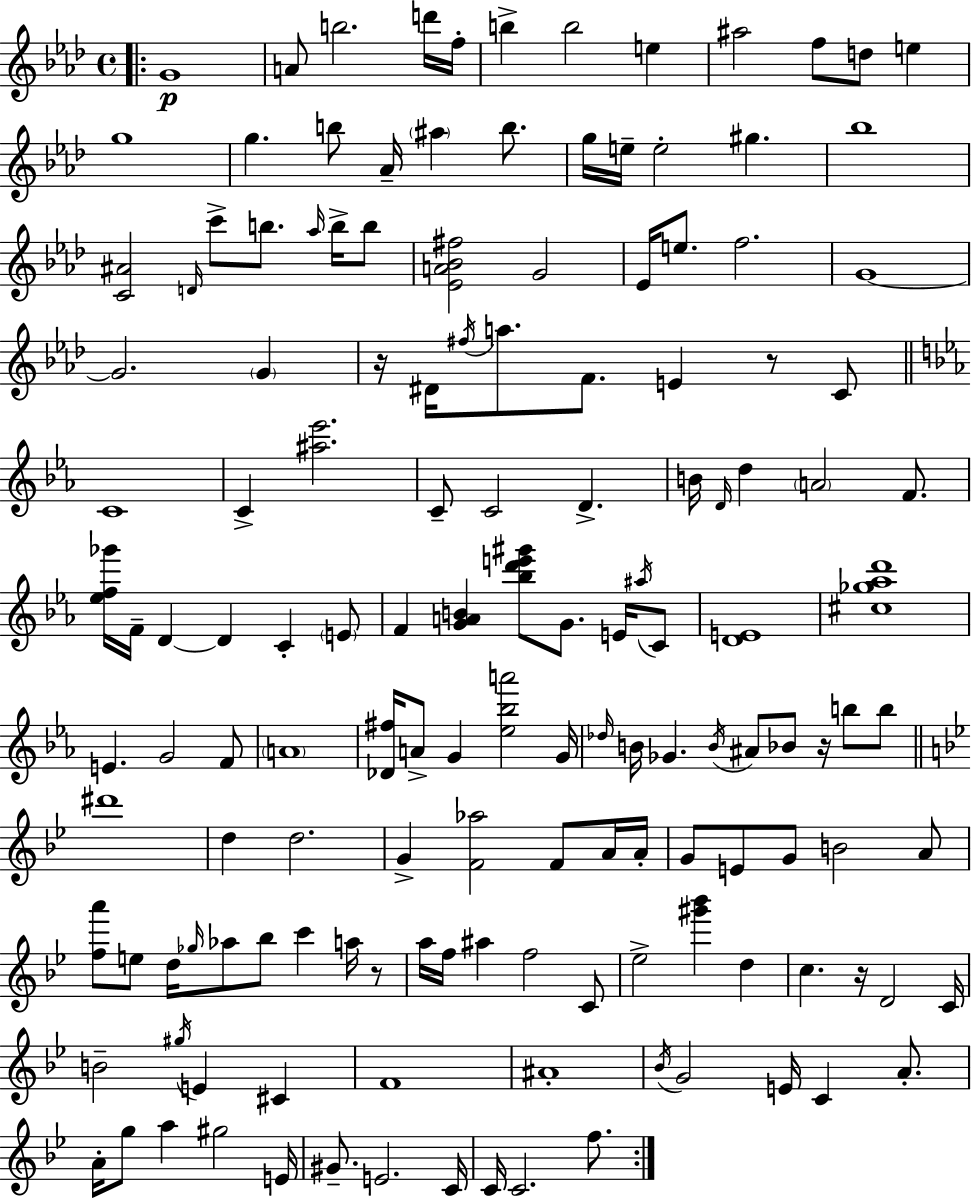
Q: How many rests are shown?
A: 5